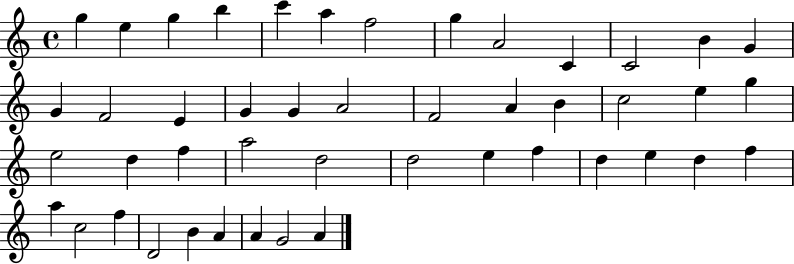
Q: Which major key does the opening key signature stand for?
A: C major